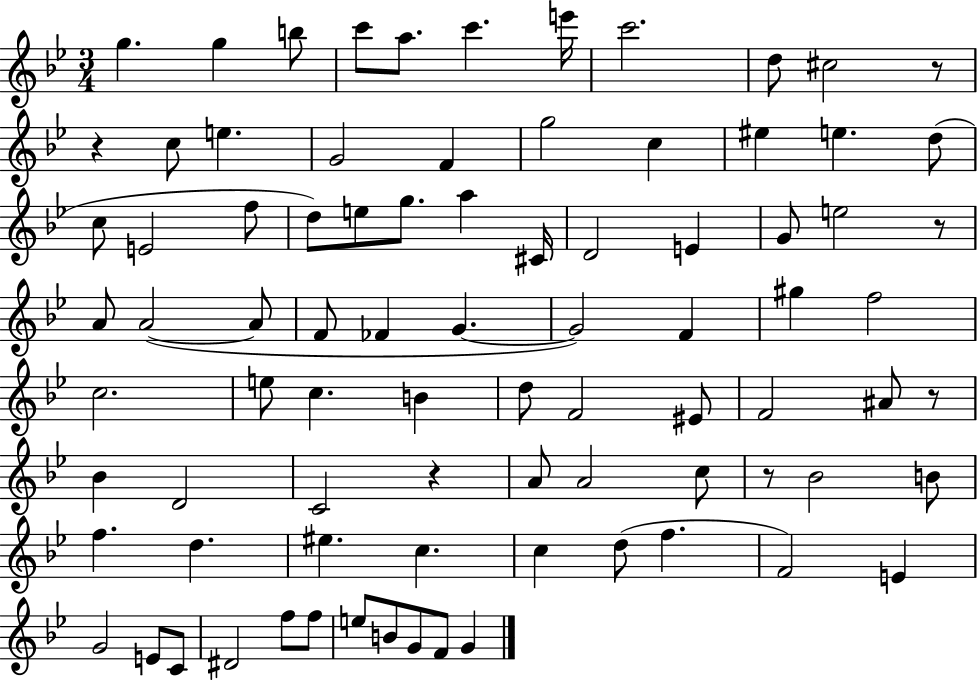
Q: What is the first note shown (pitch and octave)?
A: G5